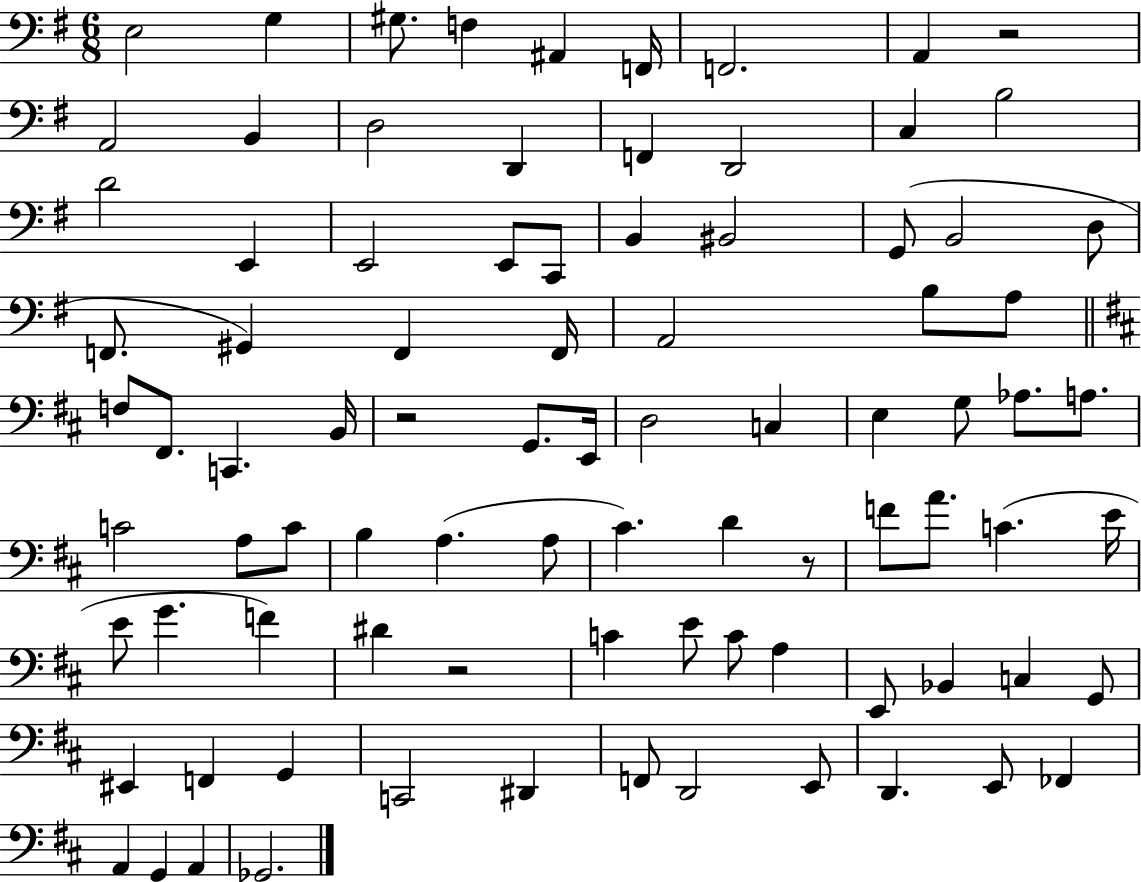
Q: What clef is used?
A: bass